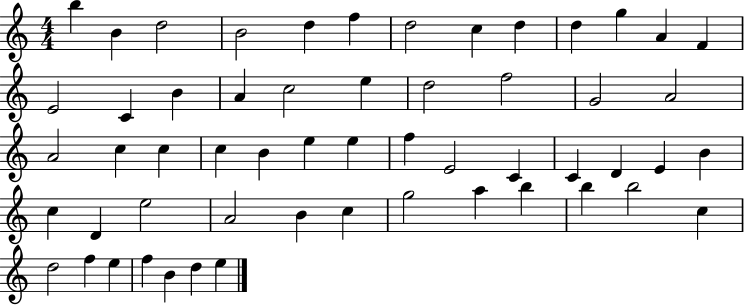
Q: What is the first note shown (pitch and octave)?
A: B5